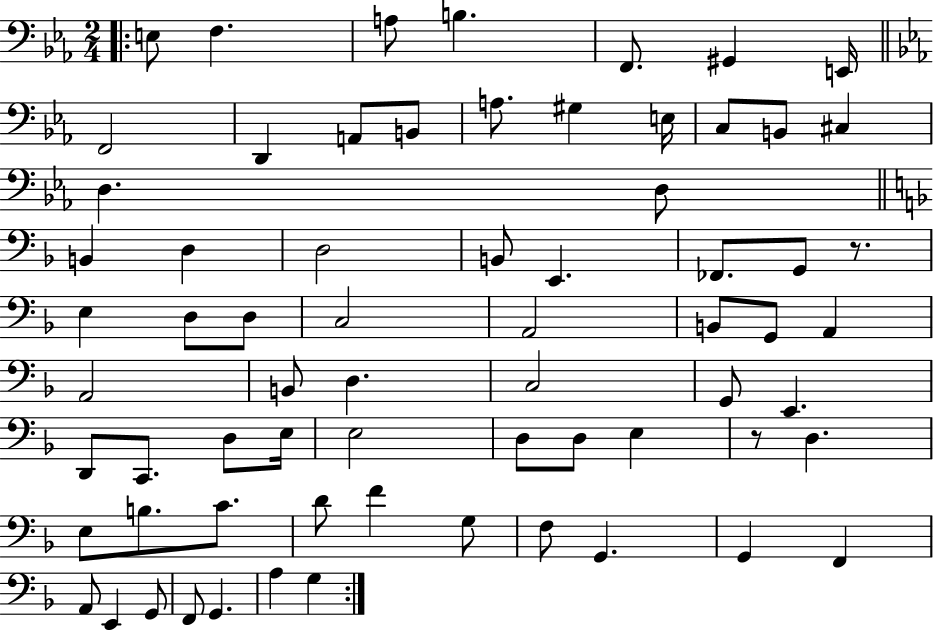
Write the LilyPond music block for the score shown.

{
  \clef bass
  \numericTimeSignature
  \time 2/4
  \key ees \major
  \repeat volta 2 { \bar ".|:" e8 f4. | a8 b4. | f,8. gis,4 e,16 | \bar "||" \break \key ees \major f,2 | d,4 a,8 b,8 | a8. gis4 e16 | c8 b,8 cis4 | \break d4. d8 | \bar "||" \break \key f \major b,4 d4 | d2 | b,8 e,4. | fes,8. g,8 r8. | \break e4 d8 d8 | c2 | a,2 | b,8 g,8 a,4 | \break a,2 | b,8 d4. | c2 | g,8 e,4. | \break d,8 c,8. d8 e16 | e2 | d8 d8 e4 | r8 d4. | \break e8 b8. c'8. | d'8 f'4 g8 | f8 g,4. | g,4 f,4 | \break a,8 e,4 g,8 | f,8 g,4. | a4 g4 | }
}